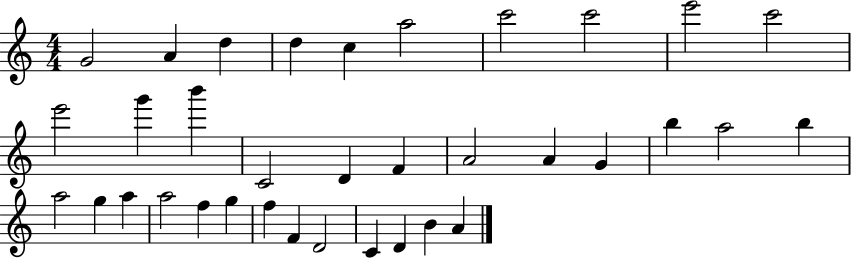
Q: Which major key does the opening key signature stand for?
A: C major